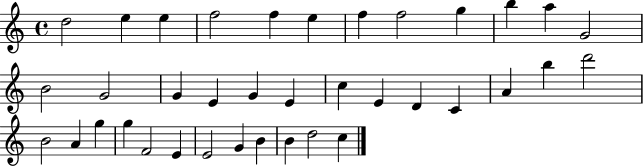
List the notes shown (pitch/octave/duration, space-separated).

D5/h E5/q E5/q F5/h F5/q E5/q F5/q F5/h G5/q B5/q A5/q G4/h B4/h G4/h G4/q E4/q G4/q E4/q C5/q E4/q D4/q C4/q A4/q B5/q D6/h B4/h A4/q G5/q G5/q F4/h E4/q E4/h G4/q B4/q B4/q D5/h C5/q